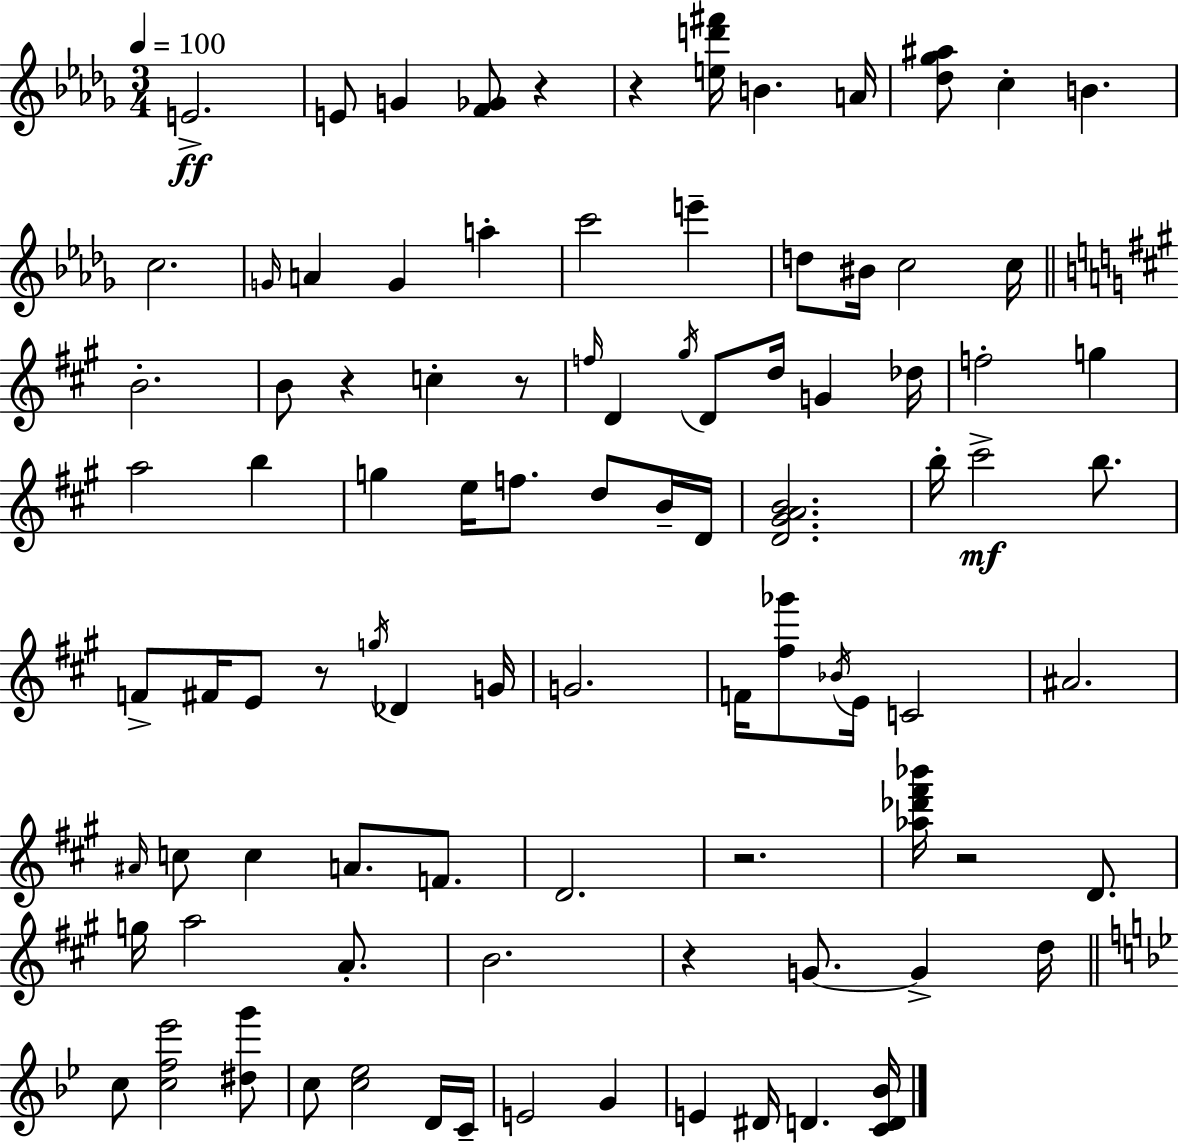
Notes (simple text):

E4/h. E4/e G4/q [F4,Gb4]/e R/q R/q [E5,D6,F#6]/s B4/q. A4/s [Db5,Gb5,A#5]/e C5/q B4/q. C5/h. {G4/s} A4/q G4/q A5/q C6/h E6/q D5/e B#4/s C5/h C5/s B4/h. B4/e R/q C5/q R/e {F5/s} D4/q {G#5/s} D4/e D5/s G4/q Db5/s F5/h G5/q A5/h B5/q G5/q E5/s F5/e. D5/e B4/s D4/s [D4,G#4,A4,B4]/h. B5/s C#6/h B5/e. F4/e F#4/s E4/e R/e {G5/s} Db4/q G4/s G4/h. F4/s [F#5,Gb6]/e {Bb4/s} E4/s C4/h A#4/h. {A#4/s} C5/e C5/q A4/e. F4/e. D4/h. R/h. [Ab5,Db6,F#6,Bb6]/s R/h D4/e. G5/s A5/h A4/e. B4/h. R/q G4/e. G4/q D5/s C5/e [C5,F5,Eb6]/h [D#5,G6]/e C5/e [C5,Eb5]/h D4/s C4/s E4/h G4/q E4/q D#4/s D4/q. [C4,D4,Bb4]/s